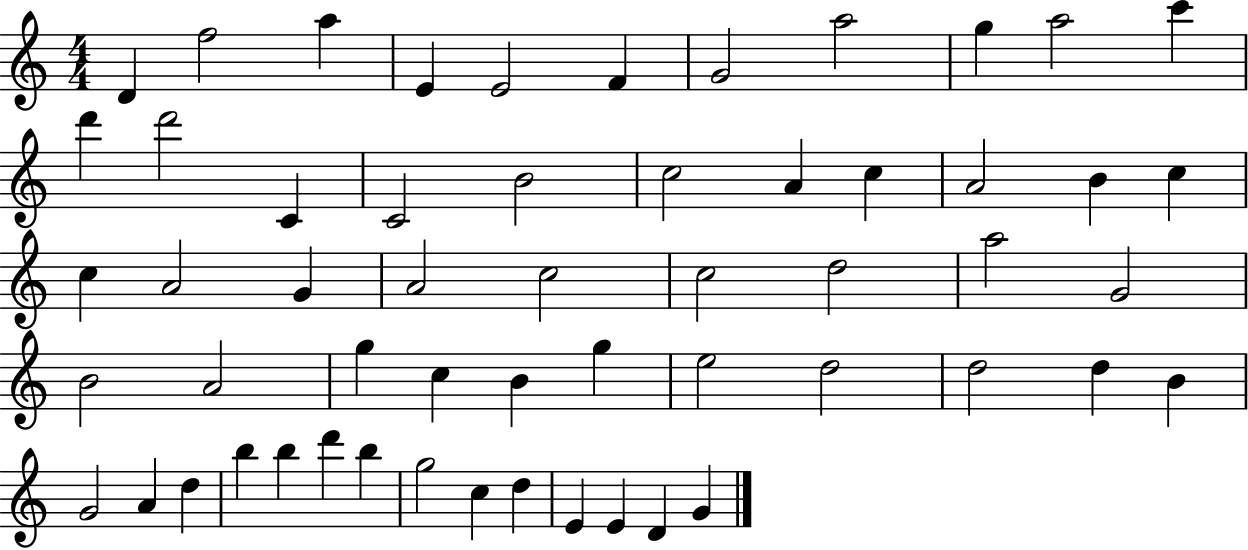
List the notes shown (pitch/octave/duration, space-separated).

D4/q F5/h A5/q E4/q E4/h F4/q G4/h A5/h G5/q A5/h C6/q D6/q D6/h C4/q C4/h B4/h C5/h A4/q C5/q A4/h B4/q C5/q C5/q A4/h G4/q A4/h C5/h C5/h D5/h A5/h G4/h B4/h A4/h G5/q C5/q B4/q G5/q E5/h D5/h D5/h D5/q B4/q G4/h A4/q D5/q B5/q B5/q D6/q B5/q G5/h C5/q D5/q E4/q E4/q D4/q G4/q